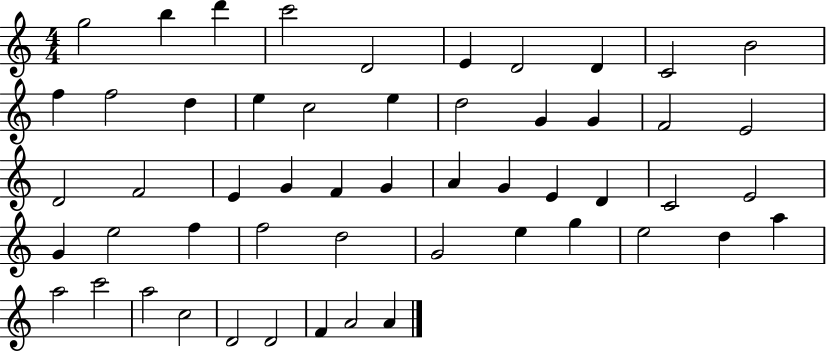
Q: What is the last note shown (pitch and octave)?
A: A4